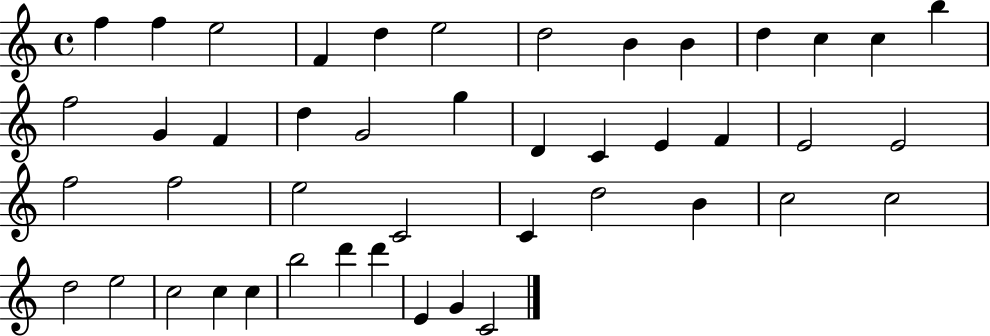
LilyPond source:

{
  \clef treble
  \time 4/4
  \defaultTimeSignature
  \key c \major
  f''4 f''4 e''2 | f'4 d''4 e''2 | d''2 b'4 b'4 | d''4 c''4 c''4 b''4 | \break f''2 g'4 f'4 | d''4 g'2 g''4 | d'4 c'4 e'4 f'4 | e'2 e'2 | \break f''2 f''2 | e''2 c'2 | c'4 d''2 b'4 | c''2 c''2 | \break d''2 e''2 | c''2 c''4 c''4 | b''2 d'''4 d'''4 | e'4 g'4 c'2 | \break \bar "|."
}